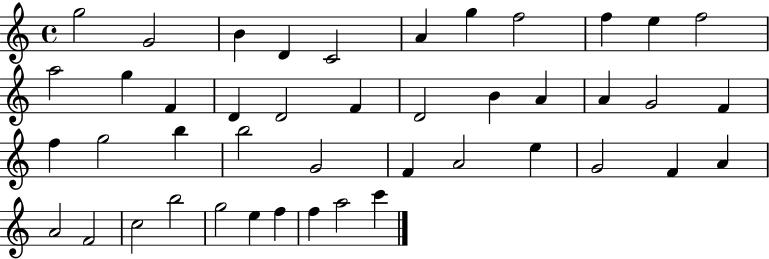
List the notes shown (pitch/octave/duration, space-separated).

G5/h G4/h B4/q D4/q C4/h A4/q G5/q F5/h F5/q E5/q F5/h A5/h G5/q F4/q D4/q D4/h F4/q D4/h B4/q A4/q A4/q G4/h F4/q F5/q G5/h B5/q B5/h G4/h F4/q A4/h E5/q G4/h F4/q A4/q A4/h F4/h C5/h B5/h G5/h E5/q F5/q F5/q A5/h C6/q